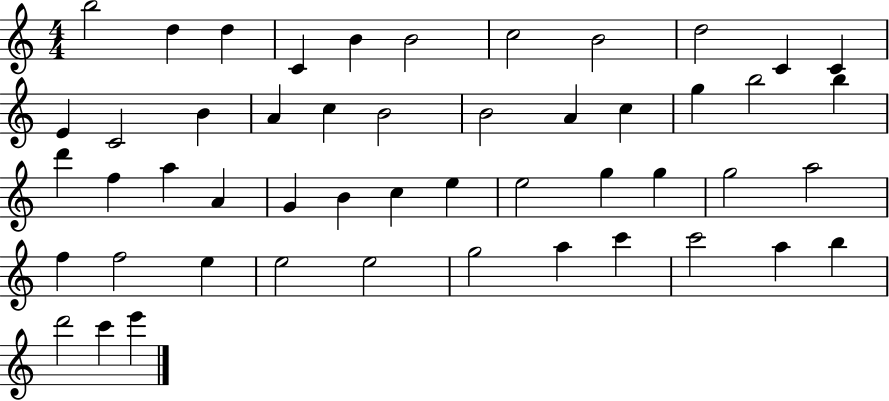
{
  \clef treble
  \numericTimeSignature
  \time 4/4
  \key c \major
  b''2 d''4 d''4 | c'4 b'4 b'2 | c''2 b'2 | d''2 c'4 c'4 | \break e'4 c'2 b'4 | a'4 c''4 b'2 | b'2 a'4 c''4 | g''4 b''2 b''4 | \break d'''4 f''4 a''4 a'4 | g'4 b'4 c''4 e''4 | e''2 g''4 g''4 | g''2 a''2 | \break f''4 f''2 e''4 | e''2 e''2 | g''2 a''4 c'''4 | c'''2 a''4 b''4 | \break d'''2 c'''4 e'''4 | \bar "|."
}